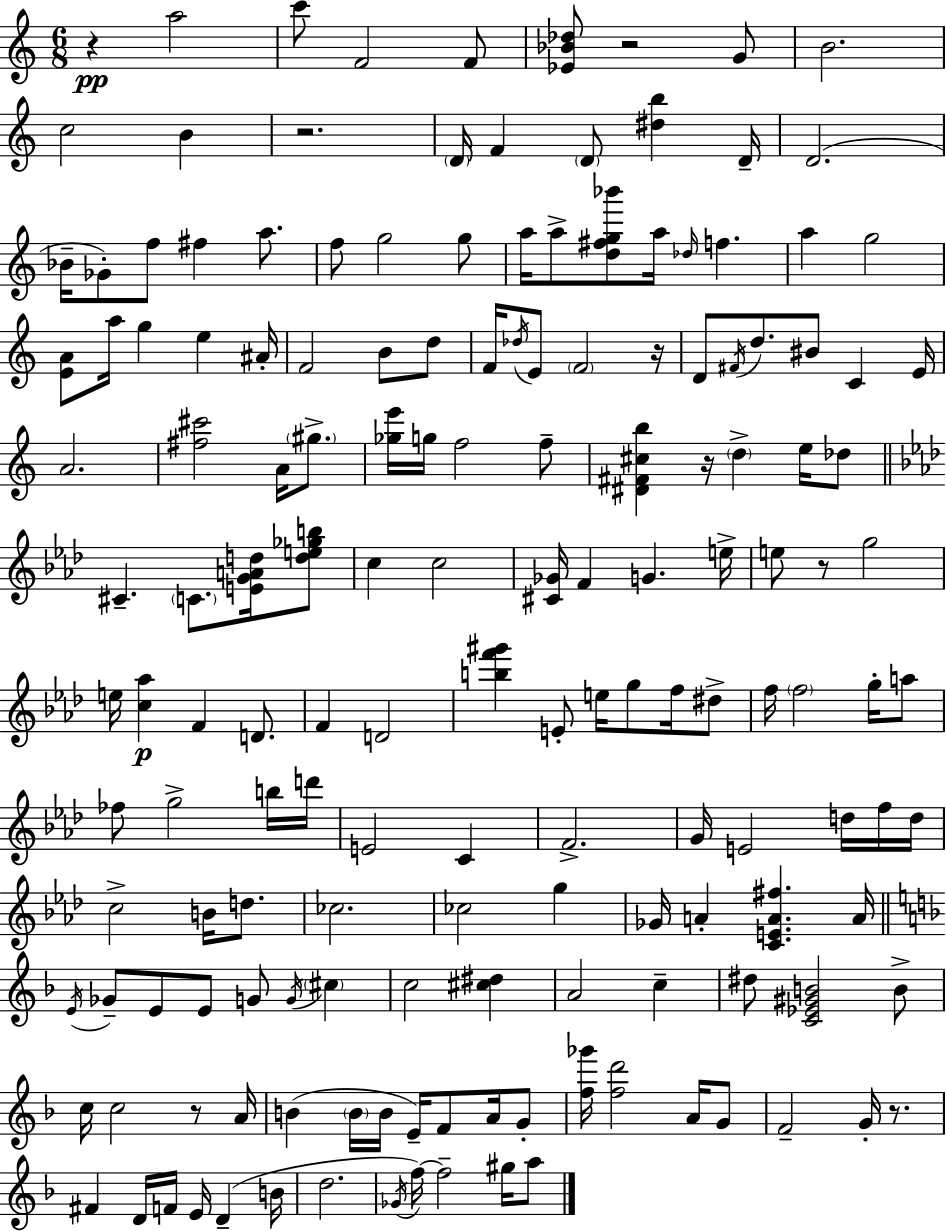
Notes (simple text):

R/q A5/h C6/e F4/h F4/e [Eb4,Bb4,Db5]/e R/h G4/e B4/h. C5/h B4/q R/h. D4/s F4/q D4/e [D#5,B5]/q D4/s D4/h. Bb4/s Gb4/e F5/e F#5/q A5/e. F5/e G5/h G5/e A5/s A5/e [D5,F#5,G5,Bb6]/e A5/s {Db5/s} F5/q. A5/q G5/h [E4,A4]/e A5/s G5/q E5/q A#4/s F4/h B4/e D5/e F4/s {Db5/s} E4/e F4/h R/s D4/e {F#4/s} D5/e. B#4/e C4/q E4/s A4/h. [F#5,C#6]/h A4/s G#5/e. [Gb5,E6]/s G5/s F5/h F5/e [D#4,F#4,C#5,B5]/q R/s D5/q E5/s Db5/e C#4/q. C4/e. [E4,G4,A4,D5]/s [D5,E5,Gb5,B5]/e C5/q C5/h [C#4,Gb4]/s F4/q G4/q. E5/s E5/e R/e G5/h E5/s [C5,Ab5]/q F4/q D4/e. F4/q D4/h [B5,F6,G#6]/q E4/e E5/s G5/e F5/s D#5/e F5/s F5/h G5/s A5/e Fb5/e G5/h B5/s D6/s E4/h C4/q F4/h. G4/s E4/h D5/s F5/s D5/s C5/h B4/s D5/e. Cb5/h. Cb5/h G5/q Gb4/s A4/q [C4,E4,A4,F#5]/q. A4/s {E4/s} Gb4/e E4/e E4/e G4/e {G4/s} C#5/q C5/h [C#5,D#5]/q A4/h C5/q D#5/e [C4,Eb4,G#4,B4]/h B4/e C5/s C5/h R/e A4/s B4/q B4/s B4/s E4/s F4/e A4/s G4/e [F5,Gb6]/s [F5,D6]/h A4/s G4/e F4/h G4/s R/e. F#4/q D4/s F4/s E4/s D4/q B4/s D5/h. {Gb4/s} F5/s F5/h G#5/s A5/e